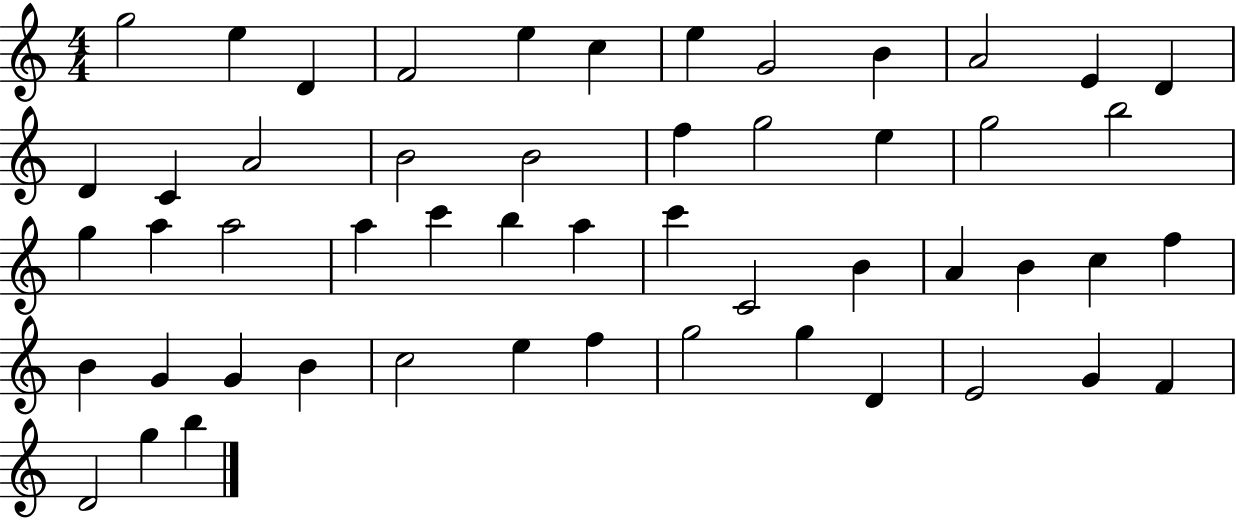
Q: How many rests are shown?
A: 0